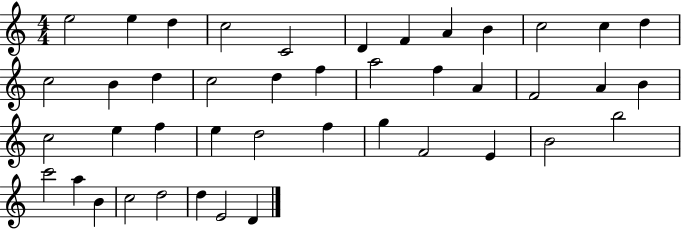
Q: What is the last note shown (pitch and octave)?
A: D4